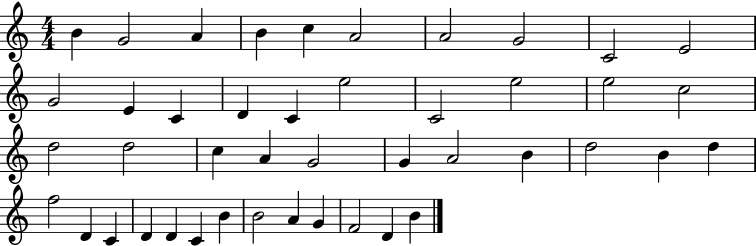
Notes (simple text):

B4/q G4/h A4/q B4/q C5/q A4/h A4/h G4/h C4/h E4/h G4/h E4/q C4/q D4/q C4/q E5/h C4/h E5/h E5/h C5/h D5/h D5/h C5/q A4/q G4/h G4/q A4/h B4/q D5/h B4/q D5/q F5/h D4/q C4/q D4/q D4/q C4/q B4/q B4/h A4/q G4/q F4/h D4/q B4/q